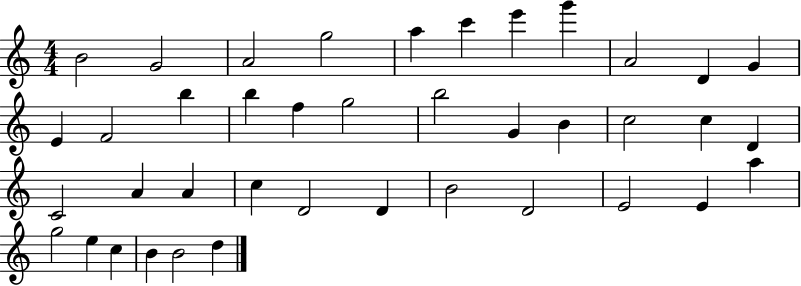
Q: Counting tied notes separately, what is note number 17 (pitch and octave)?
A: G5